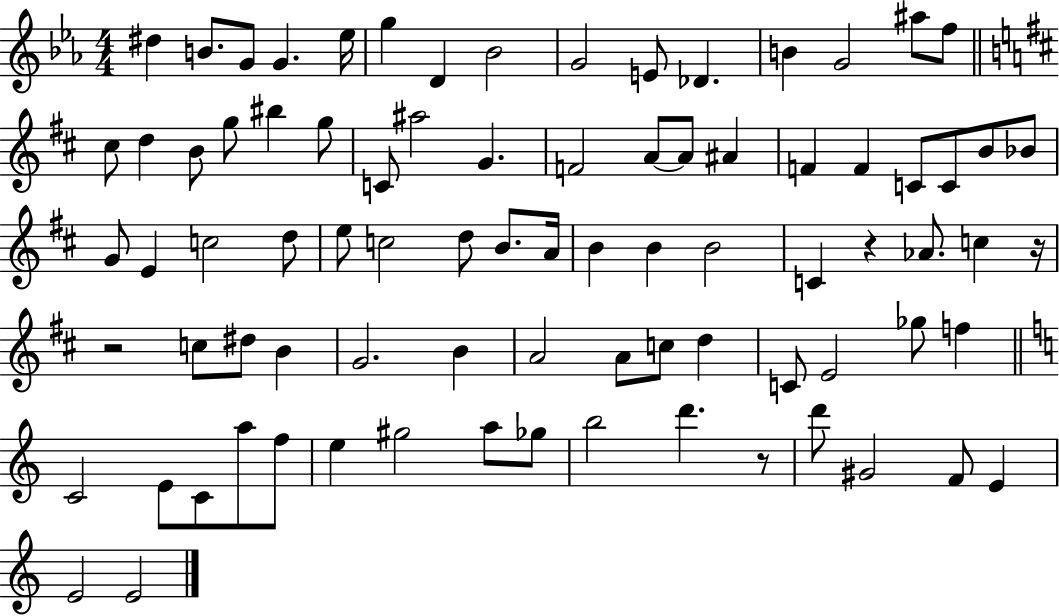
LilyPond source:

{
  \clef treble
  \numericTimeSignature
  \time 4/4
  \key ees \major
  dis''4 b'8. g'8 g'4. ees''16 | g''4 d'4 bes'2 | g'2 e'8 des'4. | b'4 g'2 ais''8 f''8 | \break \bar "||" \break \key d \major cis''8 d''4 b'8 g''8 bis''4 g''8 | c'8 ais''2 g'4. | f'2 a'8~ a'8 ais'4 | f'4 f'4 c'8 c'8 b'8 bes'8 | \break g'8 e'4 c''2 d''8 | e''8 c''2 d''8 b'8. a'16 | b'4 b'4 b'2 | c'4 r4 aes'8. c''4 r16 | \break r2 c''8 dis''8 b'4 | g'2. b'4 | a'2 a'8 c''8 d''4 | c'8 e'2 ges''8 f''4 | \break \bar "||" \break \key c \major c'2 e'8 c'8 a''8 f''8 | e''4 gis''2 a''8 ges''8 | b''2 d'''4. r8 | d'''8 gis'2 f'8 e'4 | \break e'2 e'2 | \bar "|."
}